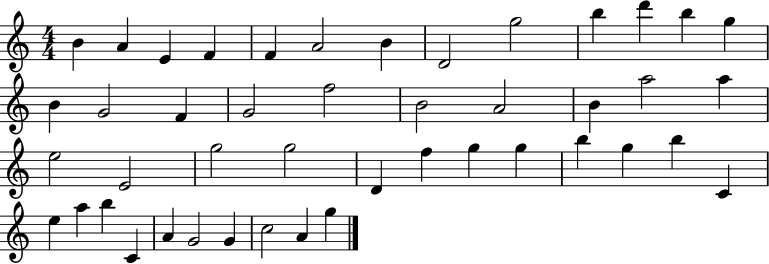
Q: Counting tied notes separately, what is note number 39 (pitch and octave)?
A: C4